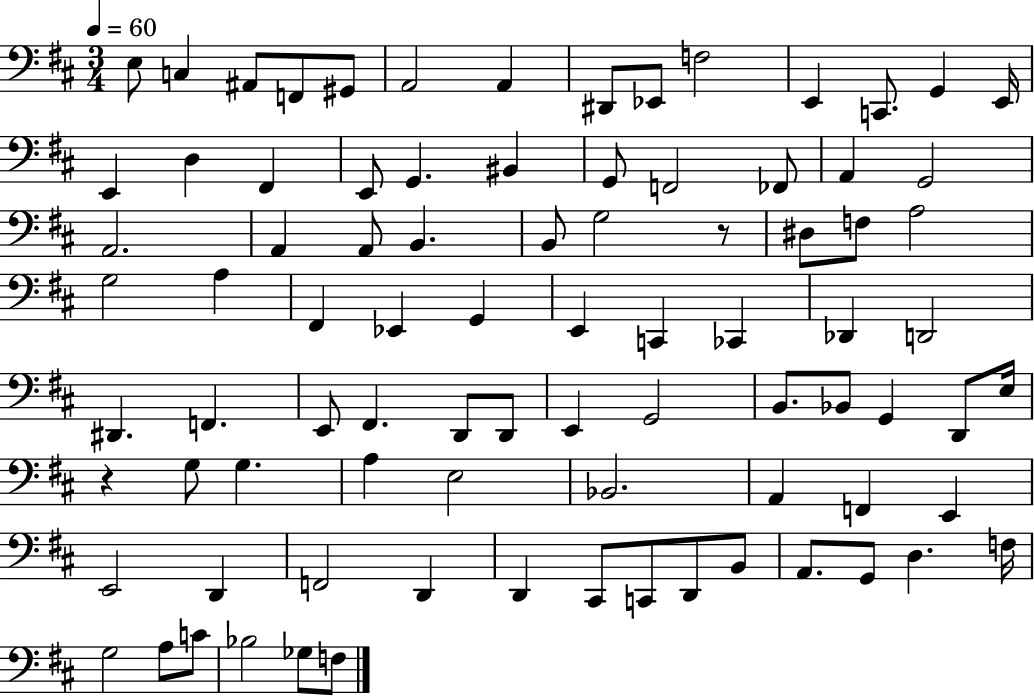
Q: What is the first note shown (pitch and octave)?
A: E3